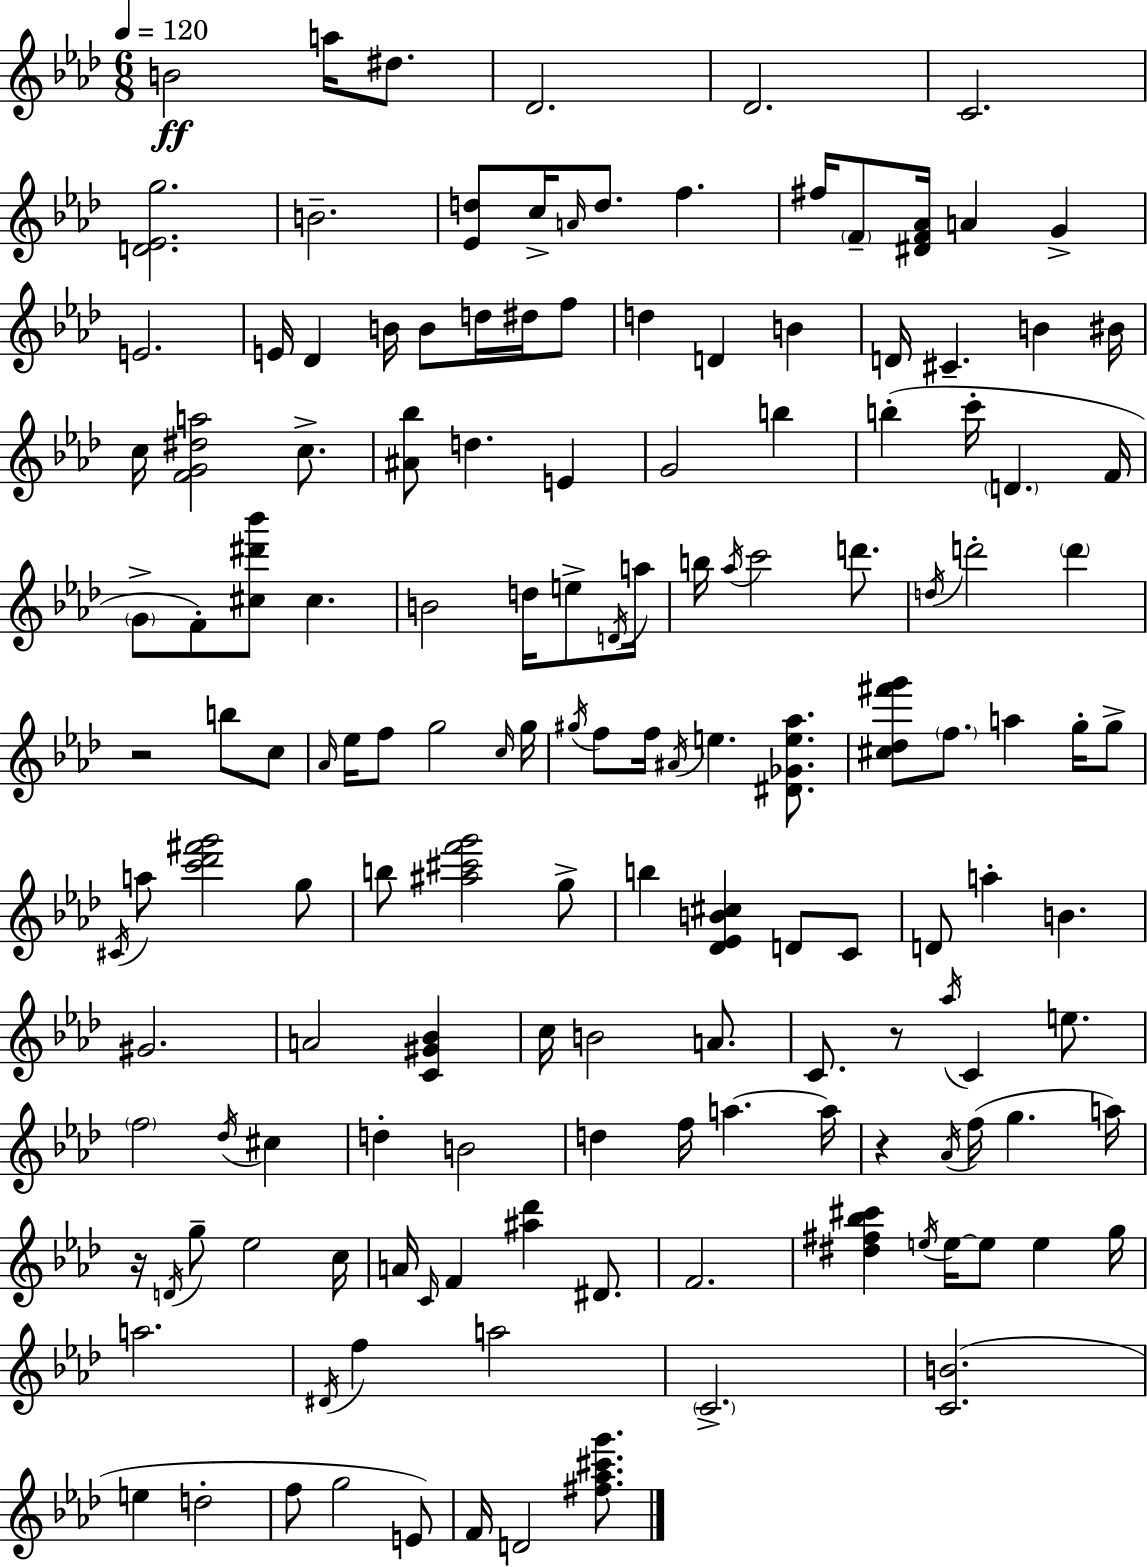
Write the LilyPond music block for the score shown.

{
  \clef treble
  \numericTimeSignature
  \time 6/8
  \key f \minor
  \tempo 4 = 120
  b'2\ff a''16 dis''8. | des'2. | des'2. | c'2. | \break <d' ees' g''>2. | b'2.-- | <ees' d''>8 c''16-> \grace { a'16 } d''8. f''4. | fis''16 \parenthesize f'8-- <dis' f' aes'>16 a'4 g'4-> | \break e'2. | e'16 des'4 b'16 b'8 d''16 dis''16 f''8 | d''4 d'4 b'4 | d'16 cis'4.-- b'4 bis'16 | \break c''16 <f' g' dis'' a''>2 c''8.-> | <ais' bes''>8 d''4. e'4 | g'2 b''4 | b''4-.( c'''16-. \parenthesize d'4. f'16 | \break \parenthesize g'8-> f'8-.) <cis'' dis''' bes'''>8 cis''4. | b'2 d''16 e''8-> \acciaccatura { d'16 } a''16 | b''16 \acciaccatura { aes''16 } c'''2 d'''8. | \acciaccatura { d''16 } d'''2-. \parenthesize d'''4 | \break r2 b''8 c''8 | \grace { aes'16 } ees''16 f''8 g''2 \grace { c''16 } g''16 | \acciaccatura { gis''16 } f''8 f''16 \acciaccatura { ais'16 } e''4. <dis' ges' e'' aes''>8. | <cis'' des'' fis''' g'''>8 \parenthesize f''8. a''4 g''16-. g''8-> | \break \acciaccatura { cis'16 } a''8 <c''' des''' fis''' g'''>2 g''8 | b''8 <ais'' cis''' f''' g'''>2 g''8-> | b''4 <des' ees' b' cis''>4 d'8 c'8 | d'8 a''4-. b'4. | \break gis'2. | a'2 <c' gis' bes'>4 | c''16 b'2 a'8. | c'8. r8 \acciaccatura { aes''16 } c'4 e''8. | \break \parenthesize f''2 \acciaccatura { des''16 } cis''4 | d''4-. b'2 | d''4 f''16 a''4.~ a''16 | r4 \acciaccatura { aes'16 }( f''16 g''4. a''16) | \break r16 \acciaccatura { d'16 } g''8-- ees''2 c''16 | a'16 \grace { c'16 } f'4 <ais'' des'''>4 dis'8. | f'2. | <dis'' fis'' bes'' cis'''>4 \acciaccatura { e''16 } e''16~ e''8 e''4 g''16 | \break a''2. | \acciaccatura { dis'16 } f''4 a''2 | \parenthesize c'2.-> | <c' b'>2.( | \break e''4 d''2-. | f''8 g''2 e'8) | f'16 d'2 <fis'' aes'' cis''' g'''>8. | \bar "|."
}